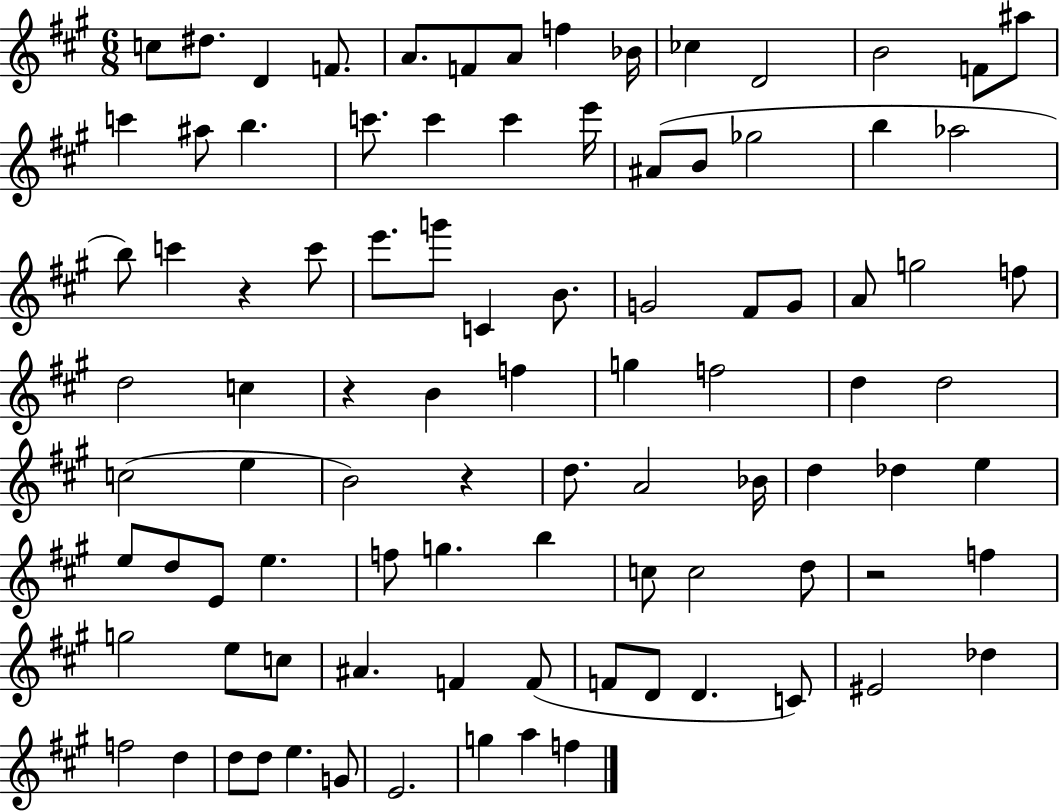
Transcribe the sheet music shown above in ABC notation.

X:1
T:
M:6/8
L:1/8
K:A
=c ^d3/2 =D2 =F3/2 | A3/2 =F A =f2 _B/2 | _c2 D4 | B4 =F ^a |
=c'2 ^a b3 | =c'3/2 =c'2 =c'2 e'/2 | (^A B _g4 | b2 _a4 |
b) =c'2 z2 =c' | e'3/2 =g' =C2 B3/2 | =G4 F =G | A =g4 =f |
d4 =c2 | z2 B2 =f2 | =g2 =f4 | d2 d4 |
(=c4 e2 | B4) z2 | d3/2 A4 _B/2 | d2 _d2 e2 |
e d E e3 | =f =g3 b2 | =c =c4 d | z4 =f2 |
=g4 e =c | ^A3 =F2 (=F | =F D D3 =C) | ^E4 _d2 |
=f4 d2 | d d e3 =G | E6 | =g2 a2 =f2 |]